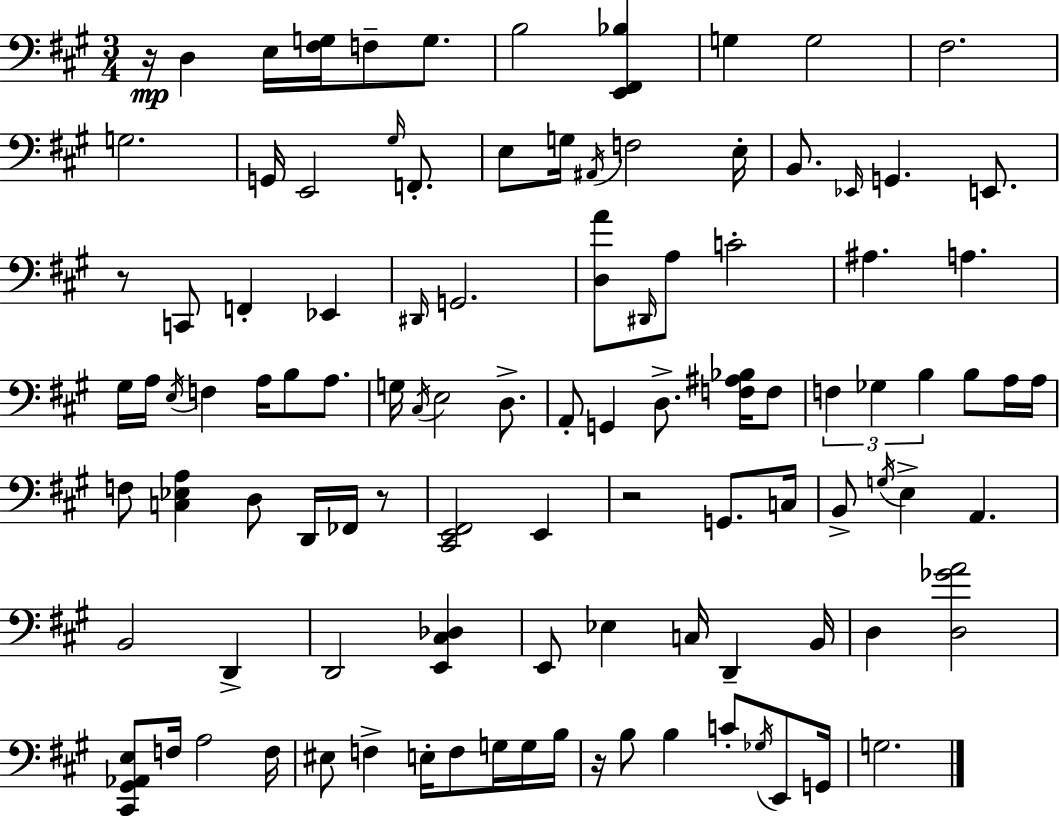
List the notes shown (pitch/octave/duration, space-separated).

R/s D3/q E3/s [F#3,G3]/s F3/e G3/e. B3/h [E2,F#2,Bb3]/q G3/q G3/h F#3/h. G3/h. G2/s E2/h {G#3/s} F2/e. E3/e G3/s {A#2/s} F3/h E3/s B2/e. {Eb2/s} G2/q. E2/e. R/e C2/e F2/q Eb2/q {D#2/s} G2/h. [D3,A4]/e {D#2/s} A3/e C4/h A#3/q. A3/q. G#3/s A3/s {E3/s} F3/q A3/s B3/e A3/e. G3/s {C#3/s} E3/h D3/e. A2/e G2/q D3/e. [F3,A#3,Bb3]/s F3/e 3(F3/q Gb3/q B3/q) B3/e A3/s A3/s F3/e [C3,Eb3,A3]/q D3/e D2/s Fb2/s R/e [C#2,E2,F#2]/h E2/q R/h G2/e. C3/s B2/e {G3/s} E3/q A2/q. B2/h D2/q D2/h [E2,C#3,Db3]/q E2/e Eb3/q C3/s D2/q B2/s D3/q [D3,Gb4,A4]/h [C#2,G#2,Ab2,E3]/e F3/s A3/h F3/s E#3/e F3/q E3/s F3/e G3/s G3/s B3/s R/s B3/e B3/q C4/e {Gb3/s} E2/e G2/s G3/h.